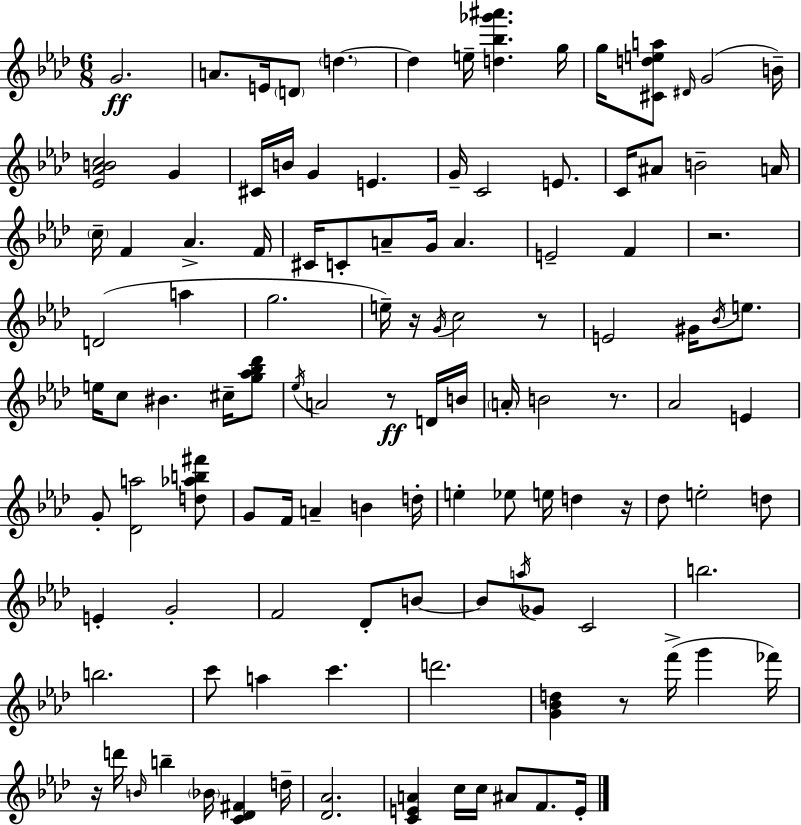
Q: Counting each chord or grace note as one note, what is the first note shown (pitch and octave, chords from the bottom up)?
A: G4